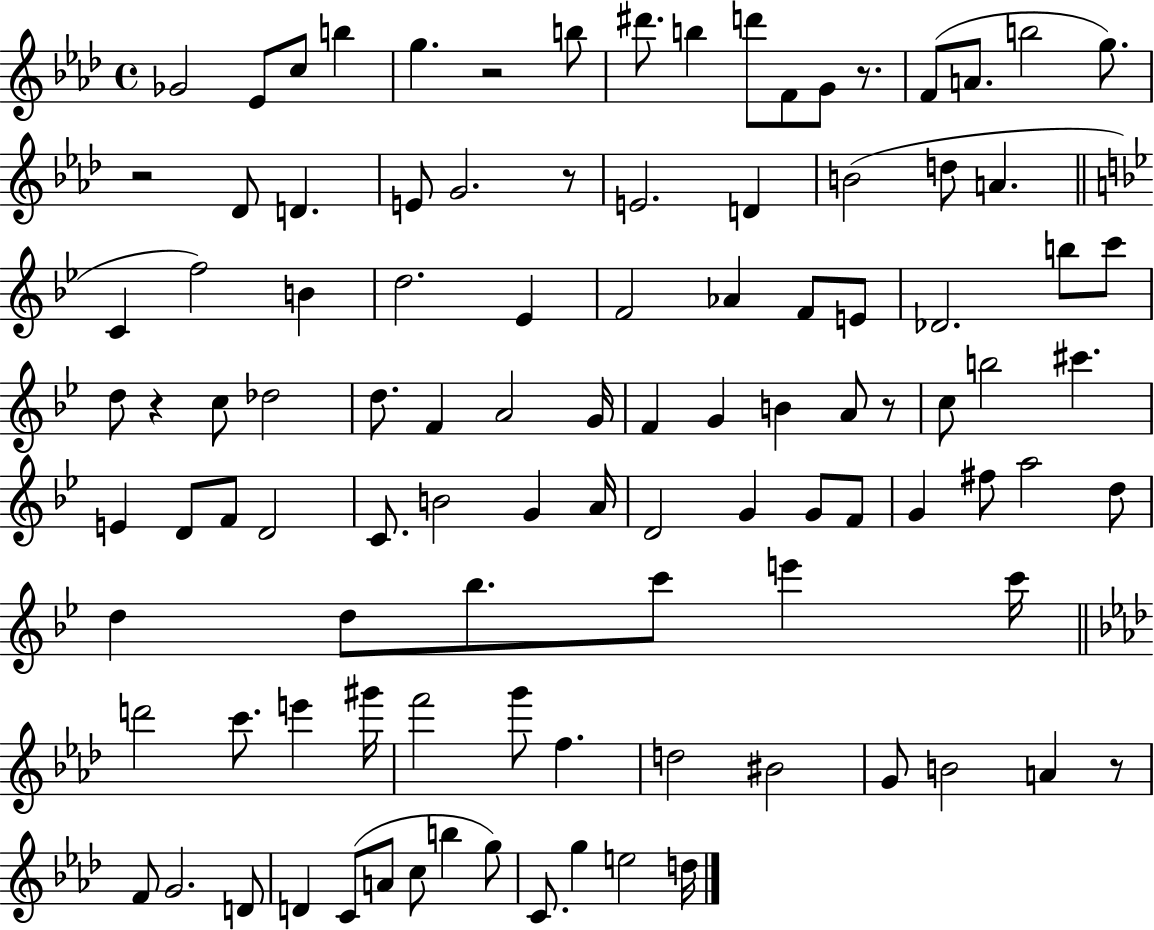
Gb4/h Eb4/e C5/e B5/q G5/q. R/h B5/e D#6/e. B5/q D6/e F4/e G4/e R/e. F4/e A4/e. B5/h G5/e. R/h Db4/e D4/q. E4/e G4/h. R/e E4/h. D4/q B4/h D5/e A4/q. C4/q F5/h B4/q D5/h. Eb4/q F4/h Ab4/q F4/e E4/e Db4/h. B5/e C6/e D5/e R/q C5/e Db5/h D5/e. F4/q A4/h G4/s F4/q G4/q B4/q A4/e R/e C5/e B5/h C#6/q. E4/q D4/e F4/e D4/h C4/e. B4/h G4/q A4/s D4/h G4/q G4/e F4/e G4/q F#5/e A5/h D5/e D5/q D5/e Bb5/e. C6/e E6/q C6/s D6/h C6/e. E6/q G#6/s F6/h G6/e F5/q. D5/h B#4/h G4/e B4/h A4/q R/e F4/e G4/h. D4/e D4/q C4/e A4/e C5/e B5/q G5/e C4/e. G5/q E5/h D5/s